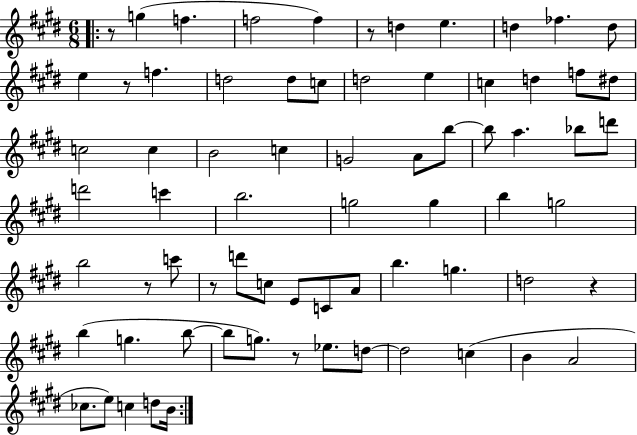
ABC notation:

X:1
T:
M:6/8
L:1/8
K:E
|: z (=g2 =f3 | =f4 =f2) | z =d2 e3 | =d2 _f3 =d |
e2 z =f3 | =d4 =d =c | =d4 e2 | =c2 =d2 =f ^d |
=c4 =c2 | B4 =c2 | =G4 A b- | b a3 _b =d' |
=d'4 =c'2 | b6 | =g4 =g2 | b2 =g4 |
b4 z =c' | z =d' =c E =C A | b3 =g3 | =d4 z2 |
(b2 =g3 b- | b =g3/2) z _e3/2 =d- | =d4 (=c2 | B2 A4 |
_c3/2 e) =c2 =d B/2 :|